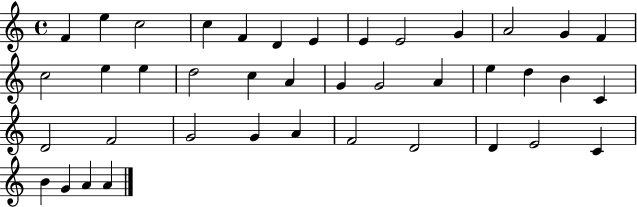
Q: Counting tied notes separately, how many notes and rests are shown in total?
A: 40